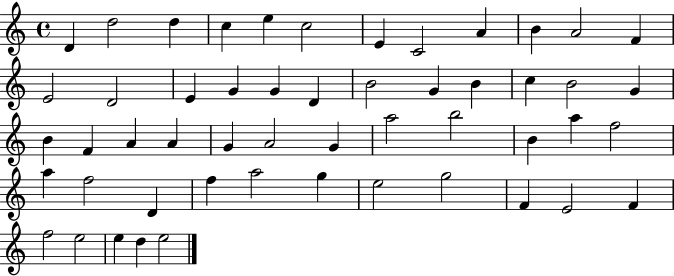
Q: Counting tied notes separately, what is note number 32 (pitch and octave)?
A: A5